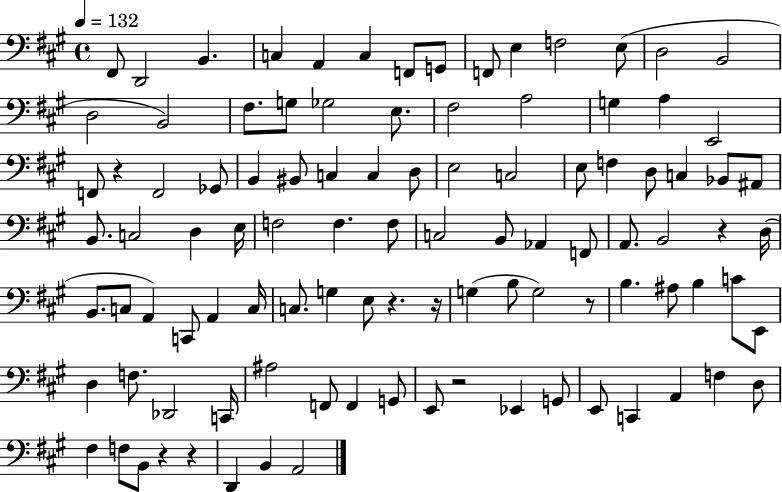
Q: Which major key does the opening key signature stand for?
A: A major